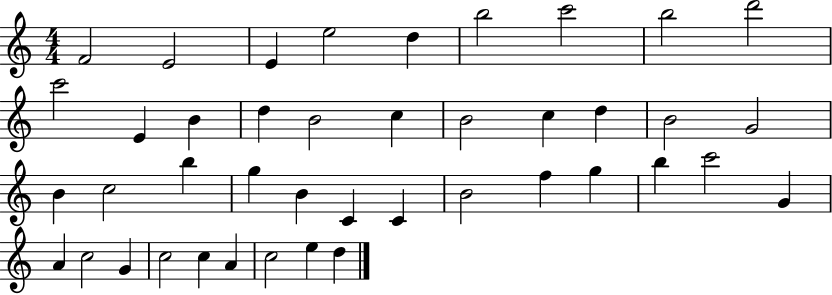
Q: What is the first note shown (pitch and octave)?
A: F4